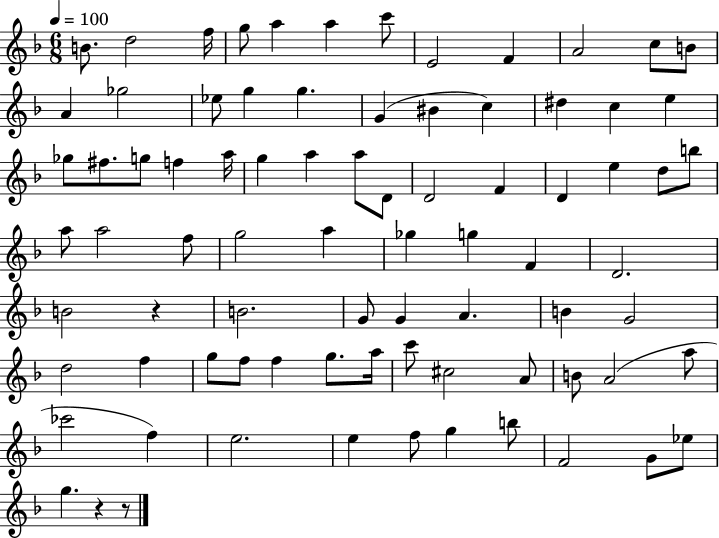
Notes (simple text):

B4/e. D5/h F5/s G5/e A5/q A5/q C6/e E4/h F4/q A4/h C5/e B4/e A4/q Gb5/h Eb5/e G5/q G5/q. G4/q B#4/q C5/q D#5/q C5/q E5/q Gb5/e F#5/e. G5/e F5/q A5/s G5/q A5/q A5/e D4/e D4/h F4/q D4/q E5/q D5/e B5/e A5/e A5/h F5/e G5/h A5/q Gb5/q G5/q F4/q D4/h. B4/h R/q B4/h. G4/e G4/q A4/q. B4/q G4/h D5/h F5/q G5/e F5/e F5/q G5/e. A5/s C6/e C#5/h A4/e B4/e A4/h A5/e Cb6/h F5/q E5/h. E5/q F5/e G5/q B5/e F4/h G4/e Eb5/e G5/q. R/q R/e